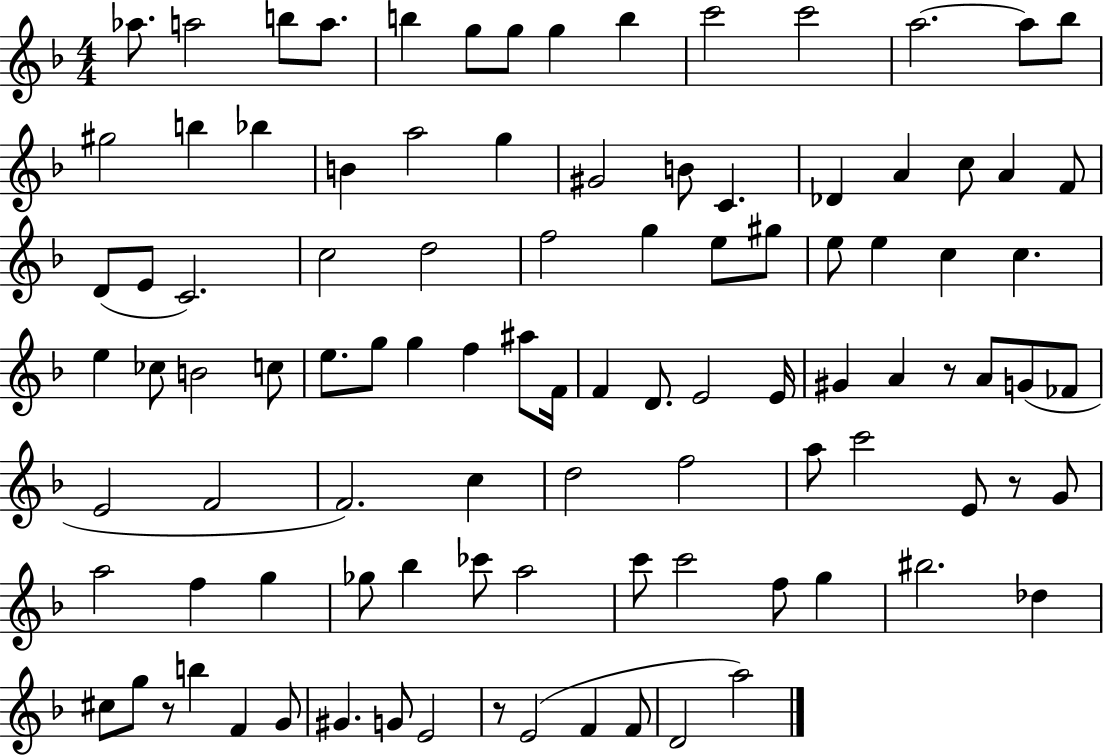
{
  \clef treble
  \numericTimeSignature
  \time 4/4
  \key f \major
  aes''8. a''2 b''8 a''8. | b''4 g''8 g''8 g''4 b''4 | c'''2 c'''2 | a''2.~ a''8 bes''8 | \break gis''2 b''4 bes''4 | b'4 a''2 g''4 | gis'2 b'8 c'4. | des'4 a'4 c''8 a'4 f'8 | \break d'8( e'8 c'2.) | c''2 d''2 | f''2 g''4 e''8 gis''8 | e''8 e''4 c''4 c''4. | \break e''4 ces''8 b'2 c''8 | e''8. g''8 g''4 f''4 ais''8 f'16 | f'4 d'8. e'2 e'16 | gis'4 a'4 r8 a'8 g'8( fes'8 | \break e'2 f'2 | f'2.) c''4 | d''2 f''2 | a''8 c'''2 e'8 r8 g'8 | \break a''2 f''4 g''4 | ges''8 bes''4 ces'''8 a''2 | c'''8 c'''2 f''8 g''4 | bis''2. des''4 | \break cis''8 g''8 r8 b''4 f'4 g'8 | gis'4. g'8 e'2 | r8 e'2( f'4 f'8 | d'2 a''2) | \break \bar "|."
}